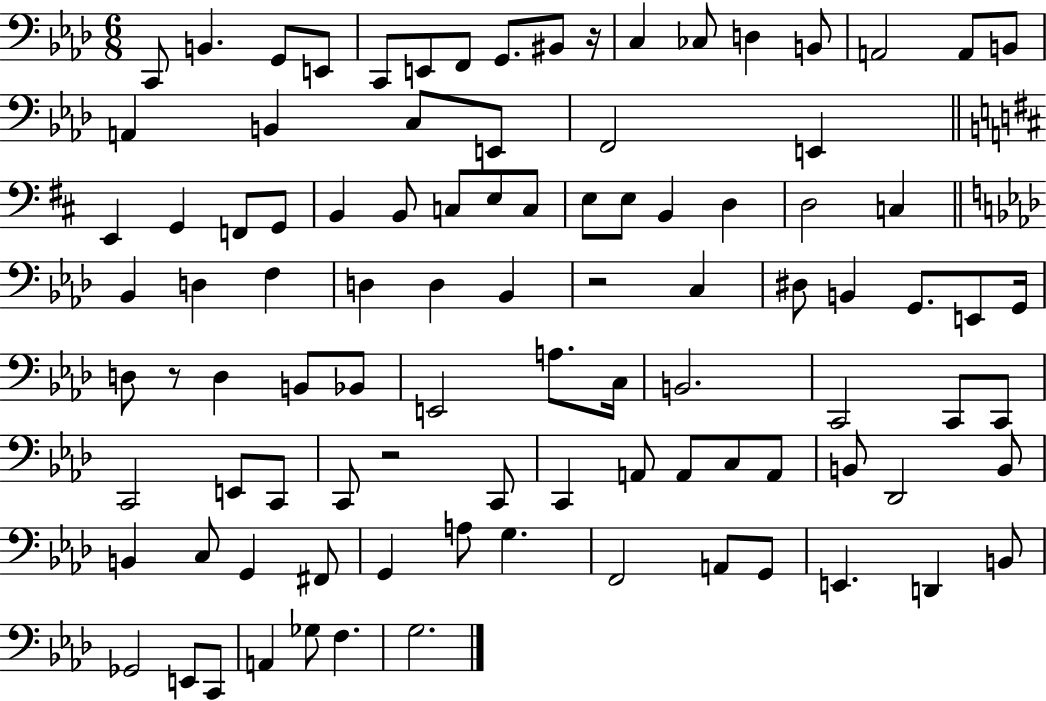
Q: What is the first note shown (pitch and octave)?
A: C2